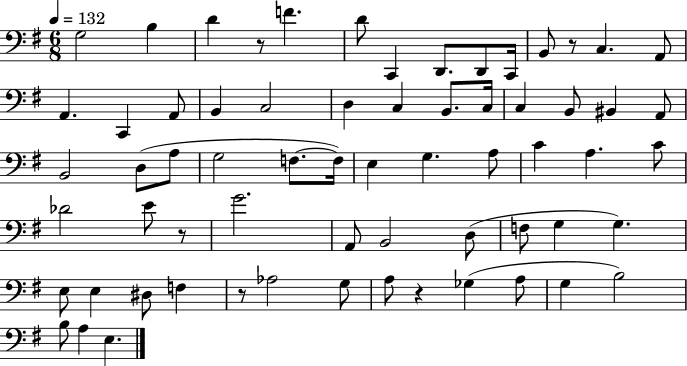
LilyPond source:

{
  \clef bass
  \numericTimeSignature
  \time 6/8
  \key g \major
  \tempo 4 = 132
  g2 b4 | d'4 r8 f'4. | d'8 c,4 d,8. d,8 c,16 | b,8 r8 c4. a,8 | \break a,4. c,4 a,8 | b,4 c2 | d4 c4 b,8. c16 | c4 b,8 bis,4 a,8 | \break b,2 d8( a8 | g2 f8.~ f16) | e4 g4. a8 | c'4 a4. c'8 | \break des'2 e'8 r8 | g'2. | a,8 b,2 d8( | f8 g4 g4.) | \break e8 e4 dis8 f4 | r8 aes2 g8 | a8 r4 ges4( a8 | g4 b2) | \break b8 a4 e4. | \bar "|."
}